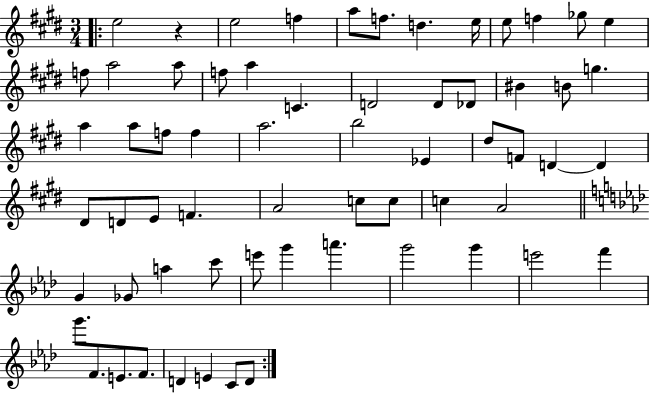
{
  \clef treble
  \numericTimeSignature
  \time 3/4
  \key e \major
  \repeat volta 2 { \bar ".|:" e''2 r4 | e''2 f''4 | a''8 f''8. d''4. e''16 | e''8 f''4 ges''8 e''4 | \break f''8 a''2 a''8 | f''8 a''4 c'4. | d'2 d'8 des'8 | bis'4 b'8 g''4. | \break a''4 a''8 f''8 f''4 | a''2. | b''2 ees'4 | dis''8 f'8 d'4~ d'4 | \break dis'8 d'8 e'8 f'4. | a'2 c''8 c''8 | c''4 a'2 | \bar "||" \break \key f \minor g'4 ges'8 a''4 c'''8 | e'''8 g'''4 a'''4. | g'''2 g'''4 | e'''2 f'''4 | \break g'''8. f'8. e'8. f'8. | d'4 e'4 c'8 d'8 | }
}